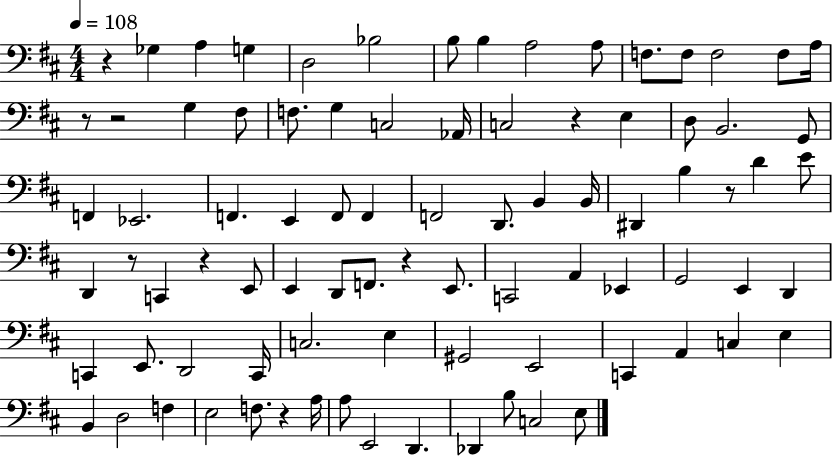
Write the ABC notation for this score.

X:1
T:
M:4/4
L:1/8
Q:1/4=108
K:D clef=bass
z2 _G,2 A,2 =G,2 | D,4 _B,4 | B, B,2 A,4 A, | =F,3/2 =F, =F,4 =F, A,/2 |
z z4 G,2 F, | =F,3/2 G,2 =C,4 _A,,/2 | =C,4 z2 E,2 | D, B,,6 G,, |
=F,,2 _E,,6 | =F,,3 E,,2 =F,, =F,,2 | =F,,4 D,,3/2 B,,2 B,,/2 | ^D,,2 B,2 z =D2 E |
D,,2 z =C,,2 z2 E,, | E,,2 D,, =F,,3/2 z2 E,,3/2 | =C,,4 A,,2 _E,,2 | G,,4 E,,2 D,,2 |
=C,,2 E,,3/2 D,,4 =C,,/2 | =C,6 E,2 | ^G,,4 E,,4 | =C,,2 A,,2 =C,2 E,2 |
B,,2 D,4 =F,2 | E,4 =F,3/2 z2 A,/2 | A, E,,4 D,,3 | _D,,2 B, =C,4 E, |]